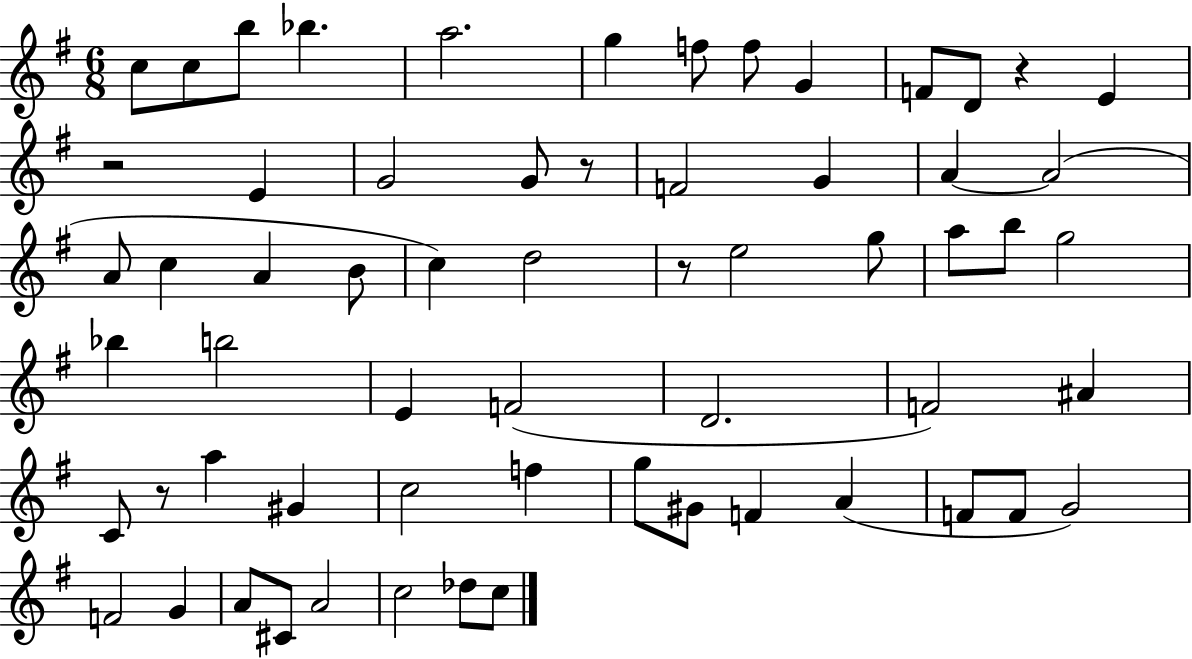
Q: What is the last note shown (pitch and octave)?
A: C5